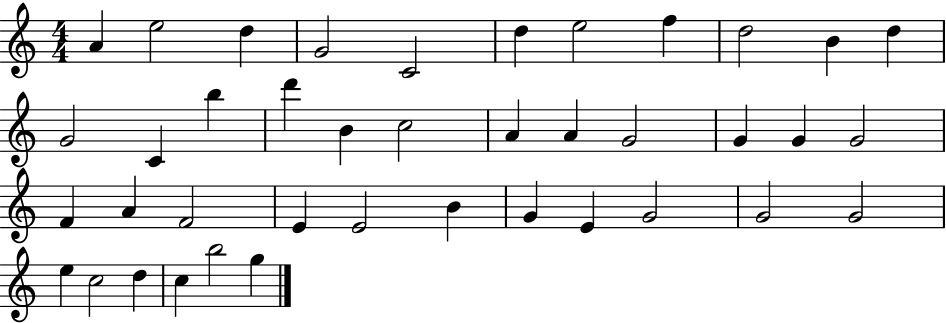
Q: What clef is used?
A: treble